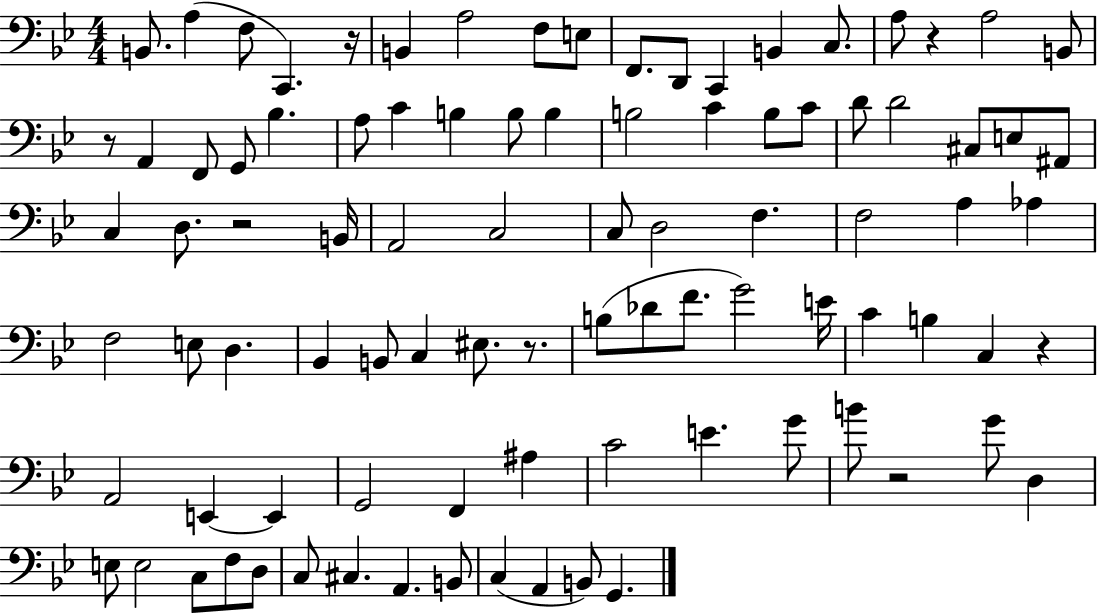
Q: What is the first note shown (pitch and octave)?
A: B2